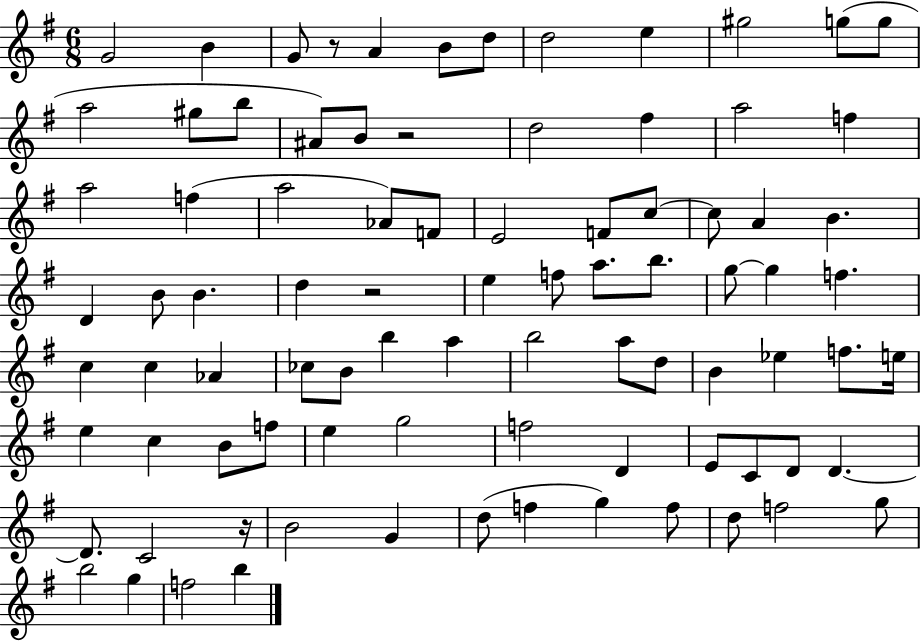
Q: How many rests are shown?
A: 4